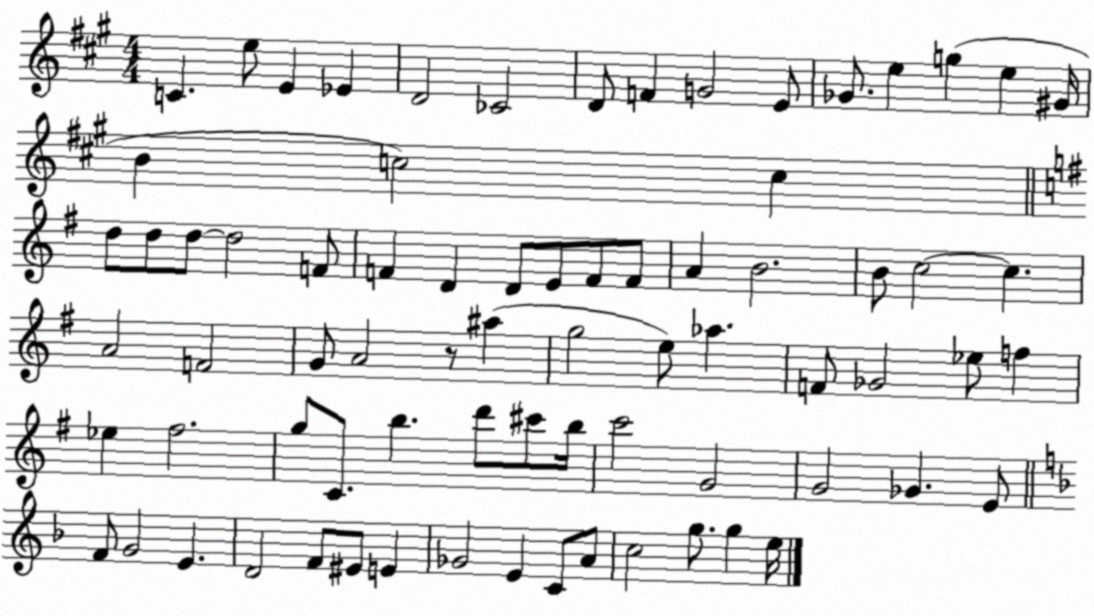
X:1
T:
M:4/4
L:1/8
K:A
=C3 e E2 _E2 | D4 _C4 | D =F2 =G4 E | _G3/2 e2 (=g2 e2 ^G/2 |
B2 =c4) =c2 ||
K:G
d d d- d4 =F | =F2 D2 D E =F =F | A2 B6 | B c4- c3 |
A4 =F4 | G A4 z (^a2 | g4 e) _a3 | =F _G4 _e =f2 |
_e2 f6 | g C3/2 b3 d' ^c' b/2 | c'4 G4 | G4 _G3 E ||
K:Dm
F G4 E3 | D4 F ^E =E2 | _G4 E2 C A | c4 g3/2 g2 e/2 |]